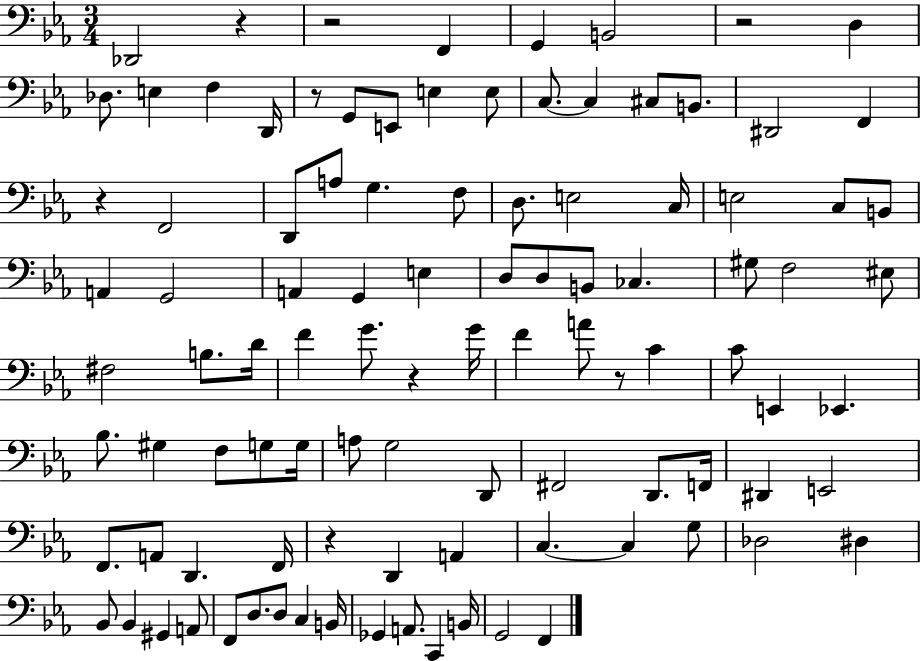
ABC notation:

X:1
T:
M:3/4
L:1/8
K:Eb clef=bass
_D,,4 z2 | z4 F,,2 | G,,2 =B,,4 | z4 D,2 |
_D,3/2 =E,2 F,2 =D,,/2 | z G,, =E,, =E,2 =E, | C,3/2- C,2 ^C, =B,,3/2 | ^D,,4 F,,2 |
z2 F,,4 | D,, =A, G,3 F, | D,3/2 =E,4 C,/2 | =E,4 C, =B,, |
=A,,2 G,,4 | =A,,2 G,,2 =E,2 | D, D, =B,, _C,3 | ^G, F,4 ^E, |
^F,4 =B,3/2 D/2 | F2 G3/2 z2 G/2 | F2 =A z C2 | C =E,,2 _E,,3 |
B,3/2 ^G,2 F, =G, =G,/2 | =A, G,4 D,, | ^F,,4 D,,3/2 =F,,/2 | ^D,,2 =E,,4 |
F,,3/2 =A,, D,,3 F,,/2 | z2 D,,2 =A,,2 | C,3- C,2 G, | _D,4 ^D,2 |
B,, B,,2 ^G,,2 =A,, | F,, D,3/2 D, C,2 =B,,/2 | _G,,2 =A,,3/2 C,,2 =B,,/2 | G,,4 F,,2 |]